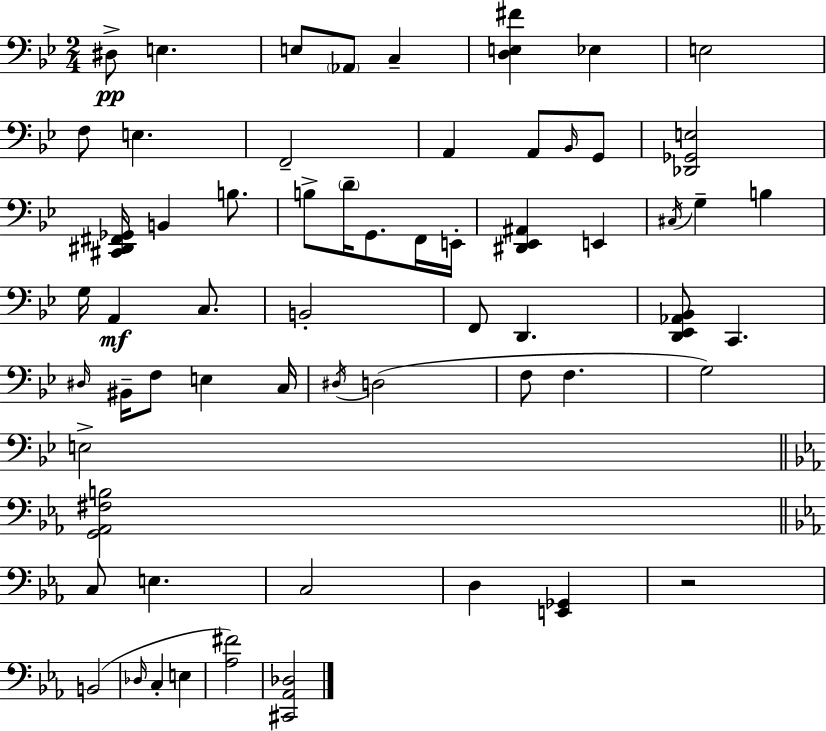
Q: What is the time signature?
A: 2/4